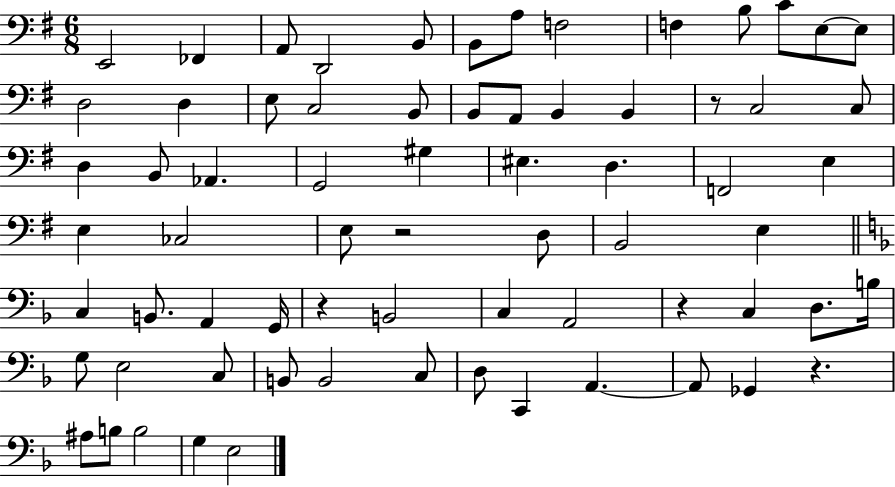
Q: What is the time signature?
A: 6/8